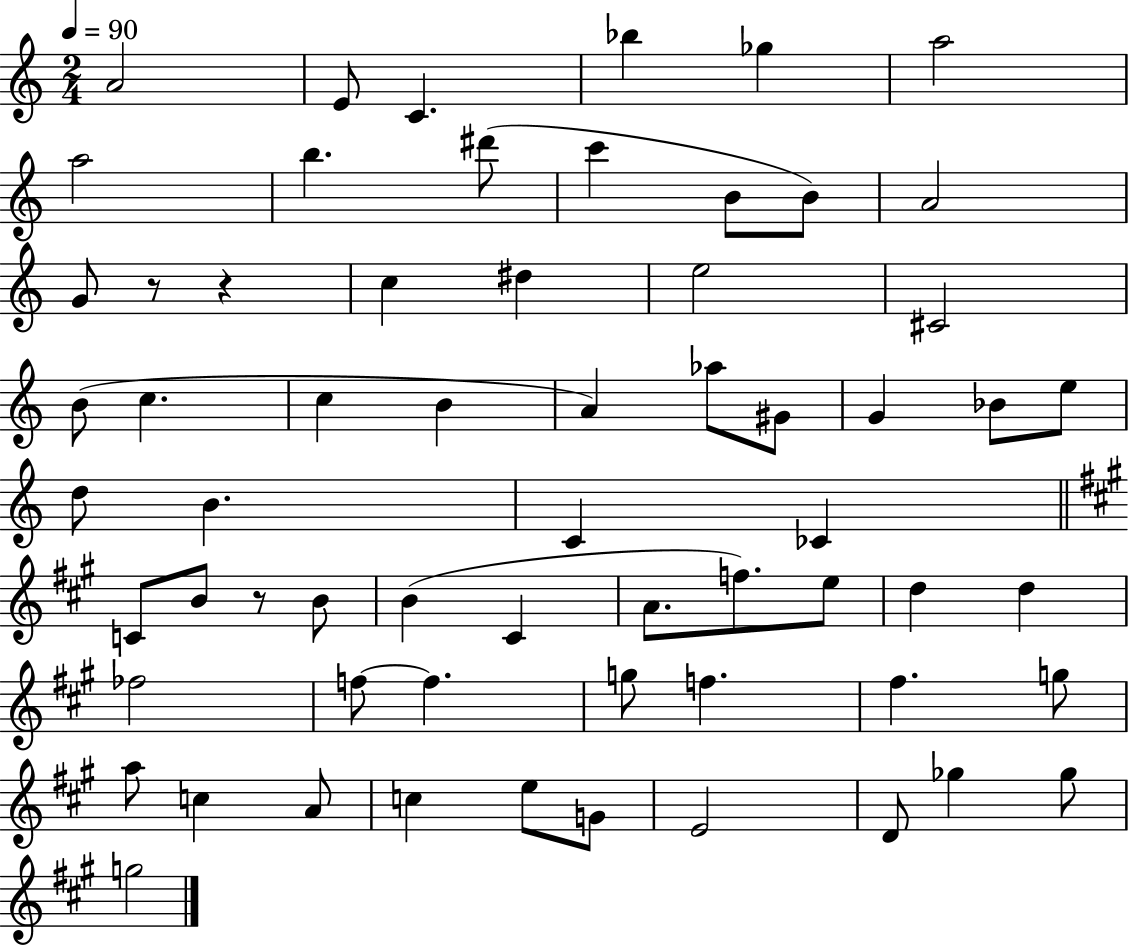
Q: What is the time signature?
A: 2/4